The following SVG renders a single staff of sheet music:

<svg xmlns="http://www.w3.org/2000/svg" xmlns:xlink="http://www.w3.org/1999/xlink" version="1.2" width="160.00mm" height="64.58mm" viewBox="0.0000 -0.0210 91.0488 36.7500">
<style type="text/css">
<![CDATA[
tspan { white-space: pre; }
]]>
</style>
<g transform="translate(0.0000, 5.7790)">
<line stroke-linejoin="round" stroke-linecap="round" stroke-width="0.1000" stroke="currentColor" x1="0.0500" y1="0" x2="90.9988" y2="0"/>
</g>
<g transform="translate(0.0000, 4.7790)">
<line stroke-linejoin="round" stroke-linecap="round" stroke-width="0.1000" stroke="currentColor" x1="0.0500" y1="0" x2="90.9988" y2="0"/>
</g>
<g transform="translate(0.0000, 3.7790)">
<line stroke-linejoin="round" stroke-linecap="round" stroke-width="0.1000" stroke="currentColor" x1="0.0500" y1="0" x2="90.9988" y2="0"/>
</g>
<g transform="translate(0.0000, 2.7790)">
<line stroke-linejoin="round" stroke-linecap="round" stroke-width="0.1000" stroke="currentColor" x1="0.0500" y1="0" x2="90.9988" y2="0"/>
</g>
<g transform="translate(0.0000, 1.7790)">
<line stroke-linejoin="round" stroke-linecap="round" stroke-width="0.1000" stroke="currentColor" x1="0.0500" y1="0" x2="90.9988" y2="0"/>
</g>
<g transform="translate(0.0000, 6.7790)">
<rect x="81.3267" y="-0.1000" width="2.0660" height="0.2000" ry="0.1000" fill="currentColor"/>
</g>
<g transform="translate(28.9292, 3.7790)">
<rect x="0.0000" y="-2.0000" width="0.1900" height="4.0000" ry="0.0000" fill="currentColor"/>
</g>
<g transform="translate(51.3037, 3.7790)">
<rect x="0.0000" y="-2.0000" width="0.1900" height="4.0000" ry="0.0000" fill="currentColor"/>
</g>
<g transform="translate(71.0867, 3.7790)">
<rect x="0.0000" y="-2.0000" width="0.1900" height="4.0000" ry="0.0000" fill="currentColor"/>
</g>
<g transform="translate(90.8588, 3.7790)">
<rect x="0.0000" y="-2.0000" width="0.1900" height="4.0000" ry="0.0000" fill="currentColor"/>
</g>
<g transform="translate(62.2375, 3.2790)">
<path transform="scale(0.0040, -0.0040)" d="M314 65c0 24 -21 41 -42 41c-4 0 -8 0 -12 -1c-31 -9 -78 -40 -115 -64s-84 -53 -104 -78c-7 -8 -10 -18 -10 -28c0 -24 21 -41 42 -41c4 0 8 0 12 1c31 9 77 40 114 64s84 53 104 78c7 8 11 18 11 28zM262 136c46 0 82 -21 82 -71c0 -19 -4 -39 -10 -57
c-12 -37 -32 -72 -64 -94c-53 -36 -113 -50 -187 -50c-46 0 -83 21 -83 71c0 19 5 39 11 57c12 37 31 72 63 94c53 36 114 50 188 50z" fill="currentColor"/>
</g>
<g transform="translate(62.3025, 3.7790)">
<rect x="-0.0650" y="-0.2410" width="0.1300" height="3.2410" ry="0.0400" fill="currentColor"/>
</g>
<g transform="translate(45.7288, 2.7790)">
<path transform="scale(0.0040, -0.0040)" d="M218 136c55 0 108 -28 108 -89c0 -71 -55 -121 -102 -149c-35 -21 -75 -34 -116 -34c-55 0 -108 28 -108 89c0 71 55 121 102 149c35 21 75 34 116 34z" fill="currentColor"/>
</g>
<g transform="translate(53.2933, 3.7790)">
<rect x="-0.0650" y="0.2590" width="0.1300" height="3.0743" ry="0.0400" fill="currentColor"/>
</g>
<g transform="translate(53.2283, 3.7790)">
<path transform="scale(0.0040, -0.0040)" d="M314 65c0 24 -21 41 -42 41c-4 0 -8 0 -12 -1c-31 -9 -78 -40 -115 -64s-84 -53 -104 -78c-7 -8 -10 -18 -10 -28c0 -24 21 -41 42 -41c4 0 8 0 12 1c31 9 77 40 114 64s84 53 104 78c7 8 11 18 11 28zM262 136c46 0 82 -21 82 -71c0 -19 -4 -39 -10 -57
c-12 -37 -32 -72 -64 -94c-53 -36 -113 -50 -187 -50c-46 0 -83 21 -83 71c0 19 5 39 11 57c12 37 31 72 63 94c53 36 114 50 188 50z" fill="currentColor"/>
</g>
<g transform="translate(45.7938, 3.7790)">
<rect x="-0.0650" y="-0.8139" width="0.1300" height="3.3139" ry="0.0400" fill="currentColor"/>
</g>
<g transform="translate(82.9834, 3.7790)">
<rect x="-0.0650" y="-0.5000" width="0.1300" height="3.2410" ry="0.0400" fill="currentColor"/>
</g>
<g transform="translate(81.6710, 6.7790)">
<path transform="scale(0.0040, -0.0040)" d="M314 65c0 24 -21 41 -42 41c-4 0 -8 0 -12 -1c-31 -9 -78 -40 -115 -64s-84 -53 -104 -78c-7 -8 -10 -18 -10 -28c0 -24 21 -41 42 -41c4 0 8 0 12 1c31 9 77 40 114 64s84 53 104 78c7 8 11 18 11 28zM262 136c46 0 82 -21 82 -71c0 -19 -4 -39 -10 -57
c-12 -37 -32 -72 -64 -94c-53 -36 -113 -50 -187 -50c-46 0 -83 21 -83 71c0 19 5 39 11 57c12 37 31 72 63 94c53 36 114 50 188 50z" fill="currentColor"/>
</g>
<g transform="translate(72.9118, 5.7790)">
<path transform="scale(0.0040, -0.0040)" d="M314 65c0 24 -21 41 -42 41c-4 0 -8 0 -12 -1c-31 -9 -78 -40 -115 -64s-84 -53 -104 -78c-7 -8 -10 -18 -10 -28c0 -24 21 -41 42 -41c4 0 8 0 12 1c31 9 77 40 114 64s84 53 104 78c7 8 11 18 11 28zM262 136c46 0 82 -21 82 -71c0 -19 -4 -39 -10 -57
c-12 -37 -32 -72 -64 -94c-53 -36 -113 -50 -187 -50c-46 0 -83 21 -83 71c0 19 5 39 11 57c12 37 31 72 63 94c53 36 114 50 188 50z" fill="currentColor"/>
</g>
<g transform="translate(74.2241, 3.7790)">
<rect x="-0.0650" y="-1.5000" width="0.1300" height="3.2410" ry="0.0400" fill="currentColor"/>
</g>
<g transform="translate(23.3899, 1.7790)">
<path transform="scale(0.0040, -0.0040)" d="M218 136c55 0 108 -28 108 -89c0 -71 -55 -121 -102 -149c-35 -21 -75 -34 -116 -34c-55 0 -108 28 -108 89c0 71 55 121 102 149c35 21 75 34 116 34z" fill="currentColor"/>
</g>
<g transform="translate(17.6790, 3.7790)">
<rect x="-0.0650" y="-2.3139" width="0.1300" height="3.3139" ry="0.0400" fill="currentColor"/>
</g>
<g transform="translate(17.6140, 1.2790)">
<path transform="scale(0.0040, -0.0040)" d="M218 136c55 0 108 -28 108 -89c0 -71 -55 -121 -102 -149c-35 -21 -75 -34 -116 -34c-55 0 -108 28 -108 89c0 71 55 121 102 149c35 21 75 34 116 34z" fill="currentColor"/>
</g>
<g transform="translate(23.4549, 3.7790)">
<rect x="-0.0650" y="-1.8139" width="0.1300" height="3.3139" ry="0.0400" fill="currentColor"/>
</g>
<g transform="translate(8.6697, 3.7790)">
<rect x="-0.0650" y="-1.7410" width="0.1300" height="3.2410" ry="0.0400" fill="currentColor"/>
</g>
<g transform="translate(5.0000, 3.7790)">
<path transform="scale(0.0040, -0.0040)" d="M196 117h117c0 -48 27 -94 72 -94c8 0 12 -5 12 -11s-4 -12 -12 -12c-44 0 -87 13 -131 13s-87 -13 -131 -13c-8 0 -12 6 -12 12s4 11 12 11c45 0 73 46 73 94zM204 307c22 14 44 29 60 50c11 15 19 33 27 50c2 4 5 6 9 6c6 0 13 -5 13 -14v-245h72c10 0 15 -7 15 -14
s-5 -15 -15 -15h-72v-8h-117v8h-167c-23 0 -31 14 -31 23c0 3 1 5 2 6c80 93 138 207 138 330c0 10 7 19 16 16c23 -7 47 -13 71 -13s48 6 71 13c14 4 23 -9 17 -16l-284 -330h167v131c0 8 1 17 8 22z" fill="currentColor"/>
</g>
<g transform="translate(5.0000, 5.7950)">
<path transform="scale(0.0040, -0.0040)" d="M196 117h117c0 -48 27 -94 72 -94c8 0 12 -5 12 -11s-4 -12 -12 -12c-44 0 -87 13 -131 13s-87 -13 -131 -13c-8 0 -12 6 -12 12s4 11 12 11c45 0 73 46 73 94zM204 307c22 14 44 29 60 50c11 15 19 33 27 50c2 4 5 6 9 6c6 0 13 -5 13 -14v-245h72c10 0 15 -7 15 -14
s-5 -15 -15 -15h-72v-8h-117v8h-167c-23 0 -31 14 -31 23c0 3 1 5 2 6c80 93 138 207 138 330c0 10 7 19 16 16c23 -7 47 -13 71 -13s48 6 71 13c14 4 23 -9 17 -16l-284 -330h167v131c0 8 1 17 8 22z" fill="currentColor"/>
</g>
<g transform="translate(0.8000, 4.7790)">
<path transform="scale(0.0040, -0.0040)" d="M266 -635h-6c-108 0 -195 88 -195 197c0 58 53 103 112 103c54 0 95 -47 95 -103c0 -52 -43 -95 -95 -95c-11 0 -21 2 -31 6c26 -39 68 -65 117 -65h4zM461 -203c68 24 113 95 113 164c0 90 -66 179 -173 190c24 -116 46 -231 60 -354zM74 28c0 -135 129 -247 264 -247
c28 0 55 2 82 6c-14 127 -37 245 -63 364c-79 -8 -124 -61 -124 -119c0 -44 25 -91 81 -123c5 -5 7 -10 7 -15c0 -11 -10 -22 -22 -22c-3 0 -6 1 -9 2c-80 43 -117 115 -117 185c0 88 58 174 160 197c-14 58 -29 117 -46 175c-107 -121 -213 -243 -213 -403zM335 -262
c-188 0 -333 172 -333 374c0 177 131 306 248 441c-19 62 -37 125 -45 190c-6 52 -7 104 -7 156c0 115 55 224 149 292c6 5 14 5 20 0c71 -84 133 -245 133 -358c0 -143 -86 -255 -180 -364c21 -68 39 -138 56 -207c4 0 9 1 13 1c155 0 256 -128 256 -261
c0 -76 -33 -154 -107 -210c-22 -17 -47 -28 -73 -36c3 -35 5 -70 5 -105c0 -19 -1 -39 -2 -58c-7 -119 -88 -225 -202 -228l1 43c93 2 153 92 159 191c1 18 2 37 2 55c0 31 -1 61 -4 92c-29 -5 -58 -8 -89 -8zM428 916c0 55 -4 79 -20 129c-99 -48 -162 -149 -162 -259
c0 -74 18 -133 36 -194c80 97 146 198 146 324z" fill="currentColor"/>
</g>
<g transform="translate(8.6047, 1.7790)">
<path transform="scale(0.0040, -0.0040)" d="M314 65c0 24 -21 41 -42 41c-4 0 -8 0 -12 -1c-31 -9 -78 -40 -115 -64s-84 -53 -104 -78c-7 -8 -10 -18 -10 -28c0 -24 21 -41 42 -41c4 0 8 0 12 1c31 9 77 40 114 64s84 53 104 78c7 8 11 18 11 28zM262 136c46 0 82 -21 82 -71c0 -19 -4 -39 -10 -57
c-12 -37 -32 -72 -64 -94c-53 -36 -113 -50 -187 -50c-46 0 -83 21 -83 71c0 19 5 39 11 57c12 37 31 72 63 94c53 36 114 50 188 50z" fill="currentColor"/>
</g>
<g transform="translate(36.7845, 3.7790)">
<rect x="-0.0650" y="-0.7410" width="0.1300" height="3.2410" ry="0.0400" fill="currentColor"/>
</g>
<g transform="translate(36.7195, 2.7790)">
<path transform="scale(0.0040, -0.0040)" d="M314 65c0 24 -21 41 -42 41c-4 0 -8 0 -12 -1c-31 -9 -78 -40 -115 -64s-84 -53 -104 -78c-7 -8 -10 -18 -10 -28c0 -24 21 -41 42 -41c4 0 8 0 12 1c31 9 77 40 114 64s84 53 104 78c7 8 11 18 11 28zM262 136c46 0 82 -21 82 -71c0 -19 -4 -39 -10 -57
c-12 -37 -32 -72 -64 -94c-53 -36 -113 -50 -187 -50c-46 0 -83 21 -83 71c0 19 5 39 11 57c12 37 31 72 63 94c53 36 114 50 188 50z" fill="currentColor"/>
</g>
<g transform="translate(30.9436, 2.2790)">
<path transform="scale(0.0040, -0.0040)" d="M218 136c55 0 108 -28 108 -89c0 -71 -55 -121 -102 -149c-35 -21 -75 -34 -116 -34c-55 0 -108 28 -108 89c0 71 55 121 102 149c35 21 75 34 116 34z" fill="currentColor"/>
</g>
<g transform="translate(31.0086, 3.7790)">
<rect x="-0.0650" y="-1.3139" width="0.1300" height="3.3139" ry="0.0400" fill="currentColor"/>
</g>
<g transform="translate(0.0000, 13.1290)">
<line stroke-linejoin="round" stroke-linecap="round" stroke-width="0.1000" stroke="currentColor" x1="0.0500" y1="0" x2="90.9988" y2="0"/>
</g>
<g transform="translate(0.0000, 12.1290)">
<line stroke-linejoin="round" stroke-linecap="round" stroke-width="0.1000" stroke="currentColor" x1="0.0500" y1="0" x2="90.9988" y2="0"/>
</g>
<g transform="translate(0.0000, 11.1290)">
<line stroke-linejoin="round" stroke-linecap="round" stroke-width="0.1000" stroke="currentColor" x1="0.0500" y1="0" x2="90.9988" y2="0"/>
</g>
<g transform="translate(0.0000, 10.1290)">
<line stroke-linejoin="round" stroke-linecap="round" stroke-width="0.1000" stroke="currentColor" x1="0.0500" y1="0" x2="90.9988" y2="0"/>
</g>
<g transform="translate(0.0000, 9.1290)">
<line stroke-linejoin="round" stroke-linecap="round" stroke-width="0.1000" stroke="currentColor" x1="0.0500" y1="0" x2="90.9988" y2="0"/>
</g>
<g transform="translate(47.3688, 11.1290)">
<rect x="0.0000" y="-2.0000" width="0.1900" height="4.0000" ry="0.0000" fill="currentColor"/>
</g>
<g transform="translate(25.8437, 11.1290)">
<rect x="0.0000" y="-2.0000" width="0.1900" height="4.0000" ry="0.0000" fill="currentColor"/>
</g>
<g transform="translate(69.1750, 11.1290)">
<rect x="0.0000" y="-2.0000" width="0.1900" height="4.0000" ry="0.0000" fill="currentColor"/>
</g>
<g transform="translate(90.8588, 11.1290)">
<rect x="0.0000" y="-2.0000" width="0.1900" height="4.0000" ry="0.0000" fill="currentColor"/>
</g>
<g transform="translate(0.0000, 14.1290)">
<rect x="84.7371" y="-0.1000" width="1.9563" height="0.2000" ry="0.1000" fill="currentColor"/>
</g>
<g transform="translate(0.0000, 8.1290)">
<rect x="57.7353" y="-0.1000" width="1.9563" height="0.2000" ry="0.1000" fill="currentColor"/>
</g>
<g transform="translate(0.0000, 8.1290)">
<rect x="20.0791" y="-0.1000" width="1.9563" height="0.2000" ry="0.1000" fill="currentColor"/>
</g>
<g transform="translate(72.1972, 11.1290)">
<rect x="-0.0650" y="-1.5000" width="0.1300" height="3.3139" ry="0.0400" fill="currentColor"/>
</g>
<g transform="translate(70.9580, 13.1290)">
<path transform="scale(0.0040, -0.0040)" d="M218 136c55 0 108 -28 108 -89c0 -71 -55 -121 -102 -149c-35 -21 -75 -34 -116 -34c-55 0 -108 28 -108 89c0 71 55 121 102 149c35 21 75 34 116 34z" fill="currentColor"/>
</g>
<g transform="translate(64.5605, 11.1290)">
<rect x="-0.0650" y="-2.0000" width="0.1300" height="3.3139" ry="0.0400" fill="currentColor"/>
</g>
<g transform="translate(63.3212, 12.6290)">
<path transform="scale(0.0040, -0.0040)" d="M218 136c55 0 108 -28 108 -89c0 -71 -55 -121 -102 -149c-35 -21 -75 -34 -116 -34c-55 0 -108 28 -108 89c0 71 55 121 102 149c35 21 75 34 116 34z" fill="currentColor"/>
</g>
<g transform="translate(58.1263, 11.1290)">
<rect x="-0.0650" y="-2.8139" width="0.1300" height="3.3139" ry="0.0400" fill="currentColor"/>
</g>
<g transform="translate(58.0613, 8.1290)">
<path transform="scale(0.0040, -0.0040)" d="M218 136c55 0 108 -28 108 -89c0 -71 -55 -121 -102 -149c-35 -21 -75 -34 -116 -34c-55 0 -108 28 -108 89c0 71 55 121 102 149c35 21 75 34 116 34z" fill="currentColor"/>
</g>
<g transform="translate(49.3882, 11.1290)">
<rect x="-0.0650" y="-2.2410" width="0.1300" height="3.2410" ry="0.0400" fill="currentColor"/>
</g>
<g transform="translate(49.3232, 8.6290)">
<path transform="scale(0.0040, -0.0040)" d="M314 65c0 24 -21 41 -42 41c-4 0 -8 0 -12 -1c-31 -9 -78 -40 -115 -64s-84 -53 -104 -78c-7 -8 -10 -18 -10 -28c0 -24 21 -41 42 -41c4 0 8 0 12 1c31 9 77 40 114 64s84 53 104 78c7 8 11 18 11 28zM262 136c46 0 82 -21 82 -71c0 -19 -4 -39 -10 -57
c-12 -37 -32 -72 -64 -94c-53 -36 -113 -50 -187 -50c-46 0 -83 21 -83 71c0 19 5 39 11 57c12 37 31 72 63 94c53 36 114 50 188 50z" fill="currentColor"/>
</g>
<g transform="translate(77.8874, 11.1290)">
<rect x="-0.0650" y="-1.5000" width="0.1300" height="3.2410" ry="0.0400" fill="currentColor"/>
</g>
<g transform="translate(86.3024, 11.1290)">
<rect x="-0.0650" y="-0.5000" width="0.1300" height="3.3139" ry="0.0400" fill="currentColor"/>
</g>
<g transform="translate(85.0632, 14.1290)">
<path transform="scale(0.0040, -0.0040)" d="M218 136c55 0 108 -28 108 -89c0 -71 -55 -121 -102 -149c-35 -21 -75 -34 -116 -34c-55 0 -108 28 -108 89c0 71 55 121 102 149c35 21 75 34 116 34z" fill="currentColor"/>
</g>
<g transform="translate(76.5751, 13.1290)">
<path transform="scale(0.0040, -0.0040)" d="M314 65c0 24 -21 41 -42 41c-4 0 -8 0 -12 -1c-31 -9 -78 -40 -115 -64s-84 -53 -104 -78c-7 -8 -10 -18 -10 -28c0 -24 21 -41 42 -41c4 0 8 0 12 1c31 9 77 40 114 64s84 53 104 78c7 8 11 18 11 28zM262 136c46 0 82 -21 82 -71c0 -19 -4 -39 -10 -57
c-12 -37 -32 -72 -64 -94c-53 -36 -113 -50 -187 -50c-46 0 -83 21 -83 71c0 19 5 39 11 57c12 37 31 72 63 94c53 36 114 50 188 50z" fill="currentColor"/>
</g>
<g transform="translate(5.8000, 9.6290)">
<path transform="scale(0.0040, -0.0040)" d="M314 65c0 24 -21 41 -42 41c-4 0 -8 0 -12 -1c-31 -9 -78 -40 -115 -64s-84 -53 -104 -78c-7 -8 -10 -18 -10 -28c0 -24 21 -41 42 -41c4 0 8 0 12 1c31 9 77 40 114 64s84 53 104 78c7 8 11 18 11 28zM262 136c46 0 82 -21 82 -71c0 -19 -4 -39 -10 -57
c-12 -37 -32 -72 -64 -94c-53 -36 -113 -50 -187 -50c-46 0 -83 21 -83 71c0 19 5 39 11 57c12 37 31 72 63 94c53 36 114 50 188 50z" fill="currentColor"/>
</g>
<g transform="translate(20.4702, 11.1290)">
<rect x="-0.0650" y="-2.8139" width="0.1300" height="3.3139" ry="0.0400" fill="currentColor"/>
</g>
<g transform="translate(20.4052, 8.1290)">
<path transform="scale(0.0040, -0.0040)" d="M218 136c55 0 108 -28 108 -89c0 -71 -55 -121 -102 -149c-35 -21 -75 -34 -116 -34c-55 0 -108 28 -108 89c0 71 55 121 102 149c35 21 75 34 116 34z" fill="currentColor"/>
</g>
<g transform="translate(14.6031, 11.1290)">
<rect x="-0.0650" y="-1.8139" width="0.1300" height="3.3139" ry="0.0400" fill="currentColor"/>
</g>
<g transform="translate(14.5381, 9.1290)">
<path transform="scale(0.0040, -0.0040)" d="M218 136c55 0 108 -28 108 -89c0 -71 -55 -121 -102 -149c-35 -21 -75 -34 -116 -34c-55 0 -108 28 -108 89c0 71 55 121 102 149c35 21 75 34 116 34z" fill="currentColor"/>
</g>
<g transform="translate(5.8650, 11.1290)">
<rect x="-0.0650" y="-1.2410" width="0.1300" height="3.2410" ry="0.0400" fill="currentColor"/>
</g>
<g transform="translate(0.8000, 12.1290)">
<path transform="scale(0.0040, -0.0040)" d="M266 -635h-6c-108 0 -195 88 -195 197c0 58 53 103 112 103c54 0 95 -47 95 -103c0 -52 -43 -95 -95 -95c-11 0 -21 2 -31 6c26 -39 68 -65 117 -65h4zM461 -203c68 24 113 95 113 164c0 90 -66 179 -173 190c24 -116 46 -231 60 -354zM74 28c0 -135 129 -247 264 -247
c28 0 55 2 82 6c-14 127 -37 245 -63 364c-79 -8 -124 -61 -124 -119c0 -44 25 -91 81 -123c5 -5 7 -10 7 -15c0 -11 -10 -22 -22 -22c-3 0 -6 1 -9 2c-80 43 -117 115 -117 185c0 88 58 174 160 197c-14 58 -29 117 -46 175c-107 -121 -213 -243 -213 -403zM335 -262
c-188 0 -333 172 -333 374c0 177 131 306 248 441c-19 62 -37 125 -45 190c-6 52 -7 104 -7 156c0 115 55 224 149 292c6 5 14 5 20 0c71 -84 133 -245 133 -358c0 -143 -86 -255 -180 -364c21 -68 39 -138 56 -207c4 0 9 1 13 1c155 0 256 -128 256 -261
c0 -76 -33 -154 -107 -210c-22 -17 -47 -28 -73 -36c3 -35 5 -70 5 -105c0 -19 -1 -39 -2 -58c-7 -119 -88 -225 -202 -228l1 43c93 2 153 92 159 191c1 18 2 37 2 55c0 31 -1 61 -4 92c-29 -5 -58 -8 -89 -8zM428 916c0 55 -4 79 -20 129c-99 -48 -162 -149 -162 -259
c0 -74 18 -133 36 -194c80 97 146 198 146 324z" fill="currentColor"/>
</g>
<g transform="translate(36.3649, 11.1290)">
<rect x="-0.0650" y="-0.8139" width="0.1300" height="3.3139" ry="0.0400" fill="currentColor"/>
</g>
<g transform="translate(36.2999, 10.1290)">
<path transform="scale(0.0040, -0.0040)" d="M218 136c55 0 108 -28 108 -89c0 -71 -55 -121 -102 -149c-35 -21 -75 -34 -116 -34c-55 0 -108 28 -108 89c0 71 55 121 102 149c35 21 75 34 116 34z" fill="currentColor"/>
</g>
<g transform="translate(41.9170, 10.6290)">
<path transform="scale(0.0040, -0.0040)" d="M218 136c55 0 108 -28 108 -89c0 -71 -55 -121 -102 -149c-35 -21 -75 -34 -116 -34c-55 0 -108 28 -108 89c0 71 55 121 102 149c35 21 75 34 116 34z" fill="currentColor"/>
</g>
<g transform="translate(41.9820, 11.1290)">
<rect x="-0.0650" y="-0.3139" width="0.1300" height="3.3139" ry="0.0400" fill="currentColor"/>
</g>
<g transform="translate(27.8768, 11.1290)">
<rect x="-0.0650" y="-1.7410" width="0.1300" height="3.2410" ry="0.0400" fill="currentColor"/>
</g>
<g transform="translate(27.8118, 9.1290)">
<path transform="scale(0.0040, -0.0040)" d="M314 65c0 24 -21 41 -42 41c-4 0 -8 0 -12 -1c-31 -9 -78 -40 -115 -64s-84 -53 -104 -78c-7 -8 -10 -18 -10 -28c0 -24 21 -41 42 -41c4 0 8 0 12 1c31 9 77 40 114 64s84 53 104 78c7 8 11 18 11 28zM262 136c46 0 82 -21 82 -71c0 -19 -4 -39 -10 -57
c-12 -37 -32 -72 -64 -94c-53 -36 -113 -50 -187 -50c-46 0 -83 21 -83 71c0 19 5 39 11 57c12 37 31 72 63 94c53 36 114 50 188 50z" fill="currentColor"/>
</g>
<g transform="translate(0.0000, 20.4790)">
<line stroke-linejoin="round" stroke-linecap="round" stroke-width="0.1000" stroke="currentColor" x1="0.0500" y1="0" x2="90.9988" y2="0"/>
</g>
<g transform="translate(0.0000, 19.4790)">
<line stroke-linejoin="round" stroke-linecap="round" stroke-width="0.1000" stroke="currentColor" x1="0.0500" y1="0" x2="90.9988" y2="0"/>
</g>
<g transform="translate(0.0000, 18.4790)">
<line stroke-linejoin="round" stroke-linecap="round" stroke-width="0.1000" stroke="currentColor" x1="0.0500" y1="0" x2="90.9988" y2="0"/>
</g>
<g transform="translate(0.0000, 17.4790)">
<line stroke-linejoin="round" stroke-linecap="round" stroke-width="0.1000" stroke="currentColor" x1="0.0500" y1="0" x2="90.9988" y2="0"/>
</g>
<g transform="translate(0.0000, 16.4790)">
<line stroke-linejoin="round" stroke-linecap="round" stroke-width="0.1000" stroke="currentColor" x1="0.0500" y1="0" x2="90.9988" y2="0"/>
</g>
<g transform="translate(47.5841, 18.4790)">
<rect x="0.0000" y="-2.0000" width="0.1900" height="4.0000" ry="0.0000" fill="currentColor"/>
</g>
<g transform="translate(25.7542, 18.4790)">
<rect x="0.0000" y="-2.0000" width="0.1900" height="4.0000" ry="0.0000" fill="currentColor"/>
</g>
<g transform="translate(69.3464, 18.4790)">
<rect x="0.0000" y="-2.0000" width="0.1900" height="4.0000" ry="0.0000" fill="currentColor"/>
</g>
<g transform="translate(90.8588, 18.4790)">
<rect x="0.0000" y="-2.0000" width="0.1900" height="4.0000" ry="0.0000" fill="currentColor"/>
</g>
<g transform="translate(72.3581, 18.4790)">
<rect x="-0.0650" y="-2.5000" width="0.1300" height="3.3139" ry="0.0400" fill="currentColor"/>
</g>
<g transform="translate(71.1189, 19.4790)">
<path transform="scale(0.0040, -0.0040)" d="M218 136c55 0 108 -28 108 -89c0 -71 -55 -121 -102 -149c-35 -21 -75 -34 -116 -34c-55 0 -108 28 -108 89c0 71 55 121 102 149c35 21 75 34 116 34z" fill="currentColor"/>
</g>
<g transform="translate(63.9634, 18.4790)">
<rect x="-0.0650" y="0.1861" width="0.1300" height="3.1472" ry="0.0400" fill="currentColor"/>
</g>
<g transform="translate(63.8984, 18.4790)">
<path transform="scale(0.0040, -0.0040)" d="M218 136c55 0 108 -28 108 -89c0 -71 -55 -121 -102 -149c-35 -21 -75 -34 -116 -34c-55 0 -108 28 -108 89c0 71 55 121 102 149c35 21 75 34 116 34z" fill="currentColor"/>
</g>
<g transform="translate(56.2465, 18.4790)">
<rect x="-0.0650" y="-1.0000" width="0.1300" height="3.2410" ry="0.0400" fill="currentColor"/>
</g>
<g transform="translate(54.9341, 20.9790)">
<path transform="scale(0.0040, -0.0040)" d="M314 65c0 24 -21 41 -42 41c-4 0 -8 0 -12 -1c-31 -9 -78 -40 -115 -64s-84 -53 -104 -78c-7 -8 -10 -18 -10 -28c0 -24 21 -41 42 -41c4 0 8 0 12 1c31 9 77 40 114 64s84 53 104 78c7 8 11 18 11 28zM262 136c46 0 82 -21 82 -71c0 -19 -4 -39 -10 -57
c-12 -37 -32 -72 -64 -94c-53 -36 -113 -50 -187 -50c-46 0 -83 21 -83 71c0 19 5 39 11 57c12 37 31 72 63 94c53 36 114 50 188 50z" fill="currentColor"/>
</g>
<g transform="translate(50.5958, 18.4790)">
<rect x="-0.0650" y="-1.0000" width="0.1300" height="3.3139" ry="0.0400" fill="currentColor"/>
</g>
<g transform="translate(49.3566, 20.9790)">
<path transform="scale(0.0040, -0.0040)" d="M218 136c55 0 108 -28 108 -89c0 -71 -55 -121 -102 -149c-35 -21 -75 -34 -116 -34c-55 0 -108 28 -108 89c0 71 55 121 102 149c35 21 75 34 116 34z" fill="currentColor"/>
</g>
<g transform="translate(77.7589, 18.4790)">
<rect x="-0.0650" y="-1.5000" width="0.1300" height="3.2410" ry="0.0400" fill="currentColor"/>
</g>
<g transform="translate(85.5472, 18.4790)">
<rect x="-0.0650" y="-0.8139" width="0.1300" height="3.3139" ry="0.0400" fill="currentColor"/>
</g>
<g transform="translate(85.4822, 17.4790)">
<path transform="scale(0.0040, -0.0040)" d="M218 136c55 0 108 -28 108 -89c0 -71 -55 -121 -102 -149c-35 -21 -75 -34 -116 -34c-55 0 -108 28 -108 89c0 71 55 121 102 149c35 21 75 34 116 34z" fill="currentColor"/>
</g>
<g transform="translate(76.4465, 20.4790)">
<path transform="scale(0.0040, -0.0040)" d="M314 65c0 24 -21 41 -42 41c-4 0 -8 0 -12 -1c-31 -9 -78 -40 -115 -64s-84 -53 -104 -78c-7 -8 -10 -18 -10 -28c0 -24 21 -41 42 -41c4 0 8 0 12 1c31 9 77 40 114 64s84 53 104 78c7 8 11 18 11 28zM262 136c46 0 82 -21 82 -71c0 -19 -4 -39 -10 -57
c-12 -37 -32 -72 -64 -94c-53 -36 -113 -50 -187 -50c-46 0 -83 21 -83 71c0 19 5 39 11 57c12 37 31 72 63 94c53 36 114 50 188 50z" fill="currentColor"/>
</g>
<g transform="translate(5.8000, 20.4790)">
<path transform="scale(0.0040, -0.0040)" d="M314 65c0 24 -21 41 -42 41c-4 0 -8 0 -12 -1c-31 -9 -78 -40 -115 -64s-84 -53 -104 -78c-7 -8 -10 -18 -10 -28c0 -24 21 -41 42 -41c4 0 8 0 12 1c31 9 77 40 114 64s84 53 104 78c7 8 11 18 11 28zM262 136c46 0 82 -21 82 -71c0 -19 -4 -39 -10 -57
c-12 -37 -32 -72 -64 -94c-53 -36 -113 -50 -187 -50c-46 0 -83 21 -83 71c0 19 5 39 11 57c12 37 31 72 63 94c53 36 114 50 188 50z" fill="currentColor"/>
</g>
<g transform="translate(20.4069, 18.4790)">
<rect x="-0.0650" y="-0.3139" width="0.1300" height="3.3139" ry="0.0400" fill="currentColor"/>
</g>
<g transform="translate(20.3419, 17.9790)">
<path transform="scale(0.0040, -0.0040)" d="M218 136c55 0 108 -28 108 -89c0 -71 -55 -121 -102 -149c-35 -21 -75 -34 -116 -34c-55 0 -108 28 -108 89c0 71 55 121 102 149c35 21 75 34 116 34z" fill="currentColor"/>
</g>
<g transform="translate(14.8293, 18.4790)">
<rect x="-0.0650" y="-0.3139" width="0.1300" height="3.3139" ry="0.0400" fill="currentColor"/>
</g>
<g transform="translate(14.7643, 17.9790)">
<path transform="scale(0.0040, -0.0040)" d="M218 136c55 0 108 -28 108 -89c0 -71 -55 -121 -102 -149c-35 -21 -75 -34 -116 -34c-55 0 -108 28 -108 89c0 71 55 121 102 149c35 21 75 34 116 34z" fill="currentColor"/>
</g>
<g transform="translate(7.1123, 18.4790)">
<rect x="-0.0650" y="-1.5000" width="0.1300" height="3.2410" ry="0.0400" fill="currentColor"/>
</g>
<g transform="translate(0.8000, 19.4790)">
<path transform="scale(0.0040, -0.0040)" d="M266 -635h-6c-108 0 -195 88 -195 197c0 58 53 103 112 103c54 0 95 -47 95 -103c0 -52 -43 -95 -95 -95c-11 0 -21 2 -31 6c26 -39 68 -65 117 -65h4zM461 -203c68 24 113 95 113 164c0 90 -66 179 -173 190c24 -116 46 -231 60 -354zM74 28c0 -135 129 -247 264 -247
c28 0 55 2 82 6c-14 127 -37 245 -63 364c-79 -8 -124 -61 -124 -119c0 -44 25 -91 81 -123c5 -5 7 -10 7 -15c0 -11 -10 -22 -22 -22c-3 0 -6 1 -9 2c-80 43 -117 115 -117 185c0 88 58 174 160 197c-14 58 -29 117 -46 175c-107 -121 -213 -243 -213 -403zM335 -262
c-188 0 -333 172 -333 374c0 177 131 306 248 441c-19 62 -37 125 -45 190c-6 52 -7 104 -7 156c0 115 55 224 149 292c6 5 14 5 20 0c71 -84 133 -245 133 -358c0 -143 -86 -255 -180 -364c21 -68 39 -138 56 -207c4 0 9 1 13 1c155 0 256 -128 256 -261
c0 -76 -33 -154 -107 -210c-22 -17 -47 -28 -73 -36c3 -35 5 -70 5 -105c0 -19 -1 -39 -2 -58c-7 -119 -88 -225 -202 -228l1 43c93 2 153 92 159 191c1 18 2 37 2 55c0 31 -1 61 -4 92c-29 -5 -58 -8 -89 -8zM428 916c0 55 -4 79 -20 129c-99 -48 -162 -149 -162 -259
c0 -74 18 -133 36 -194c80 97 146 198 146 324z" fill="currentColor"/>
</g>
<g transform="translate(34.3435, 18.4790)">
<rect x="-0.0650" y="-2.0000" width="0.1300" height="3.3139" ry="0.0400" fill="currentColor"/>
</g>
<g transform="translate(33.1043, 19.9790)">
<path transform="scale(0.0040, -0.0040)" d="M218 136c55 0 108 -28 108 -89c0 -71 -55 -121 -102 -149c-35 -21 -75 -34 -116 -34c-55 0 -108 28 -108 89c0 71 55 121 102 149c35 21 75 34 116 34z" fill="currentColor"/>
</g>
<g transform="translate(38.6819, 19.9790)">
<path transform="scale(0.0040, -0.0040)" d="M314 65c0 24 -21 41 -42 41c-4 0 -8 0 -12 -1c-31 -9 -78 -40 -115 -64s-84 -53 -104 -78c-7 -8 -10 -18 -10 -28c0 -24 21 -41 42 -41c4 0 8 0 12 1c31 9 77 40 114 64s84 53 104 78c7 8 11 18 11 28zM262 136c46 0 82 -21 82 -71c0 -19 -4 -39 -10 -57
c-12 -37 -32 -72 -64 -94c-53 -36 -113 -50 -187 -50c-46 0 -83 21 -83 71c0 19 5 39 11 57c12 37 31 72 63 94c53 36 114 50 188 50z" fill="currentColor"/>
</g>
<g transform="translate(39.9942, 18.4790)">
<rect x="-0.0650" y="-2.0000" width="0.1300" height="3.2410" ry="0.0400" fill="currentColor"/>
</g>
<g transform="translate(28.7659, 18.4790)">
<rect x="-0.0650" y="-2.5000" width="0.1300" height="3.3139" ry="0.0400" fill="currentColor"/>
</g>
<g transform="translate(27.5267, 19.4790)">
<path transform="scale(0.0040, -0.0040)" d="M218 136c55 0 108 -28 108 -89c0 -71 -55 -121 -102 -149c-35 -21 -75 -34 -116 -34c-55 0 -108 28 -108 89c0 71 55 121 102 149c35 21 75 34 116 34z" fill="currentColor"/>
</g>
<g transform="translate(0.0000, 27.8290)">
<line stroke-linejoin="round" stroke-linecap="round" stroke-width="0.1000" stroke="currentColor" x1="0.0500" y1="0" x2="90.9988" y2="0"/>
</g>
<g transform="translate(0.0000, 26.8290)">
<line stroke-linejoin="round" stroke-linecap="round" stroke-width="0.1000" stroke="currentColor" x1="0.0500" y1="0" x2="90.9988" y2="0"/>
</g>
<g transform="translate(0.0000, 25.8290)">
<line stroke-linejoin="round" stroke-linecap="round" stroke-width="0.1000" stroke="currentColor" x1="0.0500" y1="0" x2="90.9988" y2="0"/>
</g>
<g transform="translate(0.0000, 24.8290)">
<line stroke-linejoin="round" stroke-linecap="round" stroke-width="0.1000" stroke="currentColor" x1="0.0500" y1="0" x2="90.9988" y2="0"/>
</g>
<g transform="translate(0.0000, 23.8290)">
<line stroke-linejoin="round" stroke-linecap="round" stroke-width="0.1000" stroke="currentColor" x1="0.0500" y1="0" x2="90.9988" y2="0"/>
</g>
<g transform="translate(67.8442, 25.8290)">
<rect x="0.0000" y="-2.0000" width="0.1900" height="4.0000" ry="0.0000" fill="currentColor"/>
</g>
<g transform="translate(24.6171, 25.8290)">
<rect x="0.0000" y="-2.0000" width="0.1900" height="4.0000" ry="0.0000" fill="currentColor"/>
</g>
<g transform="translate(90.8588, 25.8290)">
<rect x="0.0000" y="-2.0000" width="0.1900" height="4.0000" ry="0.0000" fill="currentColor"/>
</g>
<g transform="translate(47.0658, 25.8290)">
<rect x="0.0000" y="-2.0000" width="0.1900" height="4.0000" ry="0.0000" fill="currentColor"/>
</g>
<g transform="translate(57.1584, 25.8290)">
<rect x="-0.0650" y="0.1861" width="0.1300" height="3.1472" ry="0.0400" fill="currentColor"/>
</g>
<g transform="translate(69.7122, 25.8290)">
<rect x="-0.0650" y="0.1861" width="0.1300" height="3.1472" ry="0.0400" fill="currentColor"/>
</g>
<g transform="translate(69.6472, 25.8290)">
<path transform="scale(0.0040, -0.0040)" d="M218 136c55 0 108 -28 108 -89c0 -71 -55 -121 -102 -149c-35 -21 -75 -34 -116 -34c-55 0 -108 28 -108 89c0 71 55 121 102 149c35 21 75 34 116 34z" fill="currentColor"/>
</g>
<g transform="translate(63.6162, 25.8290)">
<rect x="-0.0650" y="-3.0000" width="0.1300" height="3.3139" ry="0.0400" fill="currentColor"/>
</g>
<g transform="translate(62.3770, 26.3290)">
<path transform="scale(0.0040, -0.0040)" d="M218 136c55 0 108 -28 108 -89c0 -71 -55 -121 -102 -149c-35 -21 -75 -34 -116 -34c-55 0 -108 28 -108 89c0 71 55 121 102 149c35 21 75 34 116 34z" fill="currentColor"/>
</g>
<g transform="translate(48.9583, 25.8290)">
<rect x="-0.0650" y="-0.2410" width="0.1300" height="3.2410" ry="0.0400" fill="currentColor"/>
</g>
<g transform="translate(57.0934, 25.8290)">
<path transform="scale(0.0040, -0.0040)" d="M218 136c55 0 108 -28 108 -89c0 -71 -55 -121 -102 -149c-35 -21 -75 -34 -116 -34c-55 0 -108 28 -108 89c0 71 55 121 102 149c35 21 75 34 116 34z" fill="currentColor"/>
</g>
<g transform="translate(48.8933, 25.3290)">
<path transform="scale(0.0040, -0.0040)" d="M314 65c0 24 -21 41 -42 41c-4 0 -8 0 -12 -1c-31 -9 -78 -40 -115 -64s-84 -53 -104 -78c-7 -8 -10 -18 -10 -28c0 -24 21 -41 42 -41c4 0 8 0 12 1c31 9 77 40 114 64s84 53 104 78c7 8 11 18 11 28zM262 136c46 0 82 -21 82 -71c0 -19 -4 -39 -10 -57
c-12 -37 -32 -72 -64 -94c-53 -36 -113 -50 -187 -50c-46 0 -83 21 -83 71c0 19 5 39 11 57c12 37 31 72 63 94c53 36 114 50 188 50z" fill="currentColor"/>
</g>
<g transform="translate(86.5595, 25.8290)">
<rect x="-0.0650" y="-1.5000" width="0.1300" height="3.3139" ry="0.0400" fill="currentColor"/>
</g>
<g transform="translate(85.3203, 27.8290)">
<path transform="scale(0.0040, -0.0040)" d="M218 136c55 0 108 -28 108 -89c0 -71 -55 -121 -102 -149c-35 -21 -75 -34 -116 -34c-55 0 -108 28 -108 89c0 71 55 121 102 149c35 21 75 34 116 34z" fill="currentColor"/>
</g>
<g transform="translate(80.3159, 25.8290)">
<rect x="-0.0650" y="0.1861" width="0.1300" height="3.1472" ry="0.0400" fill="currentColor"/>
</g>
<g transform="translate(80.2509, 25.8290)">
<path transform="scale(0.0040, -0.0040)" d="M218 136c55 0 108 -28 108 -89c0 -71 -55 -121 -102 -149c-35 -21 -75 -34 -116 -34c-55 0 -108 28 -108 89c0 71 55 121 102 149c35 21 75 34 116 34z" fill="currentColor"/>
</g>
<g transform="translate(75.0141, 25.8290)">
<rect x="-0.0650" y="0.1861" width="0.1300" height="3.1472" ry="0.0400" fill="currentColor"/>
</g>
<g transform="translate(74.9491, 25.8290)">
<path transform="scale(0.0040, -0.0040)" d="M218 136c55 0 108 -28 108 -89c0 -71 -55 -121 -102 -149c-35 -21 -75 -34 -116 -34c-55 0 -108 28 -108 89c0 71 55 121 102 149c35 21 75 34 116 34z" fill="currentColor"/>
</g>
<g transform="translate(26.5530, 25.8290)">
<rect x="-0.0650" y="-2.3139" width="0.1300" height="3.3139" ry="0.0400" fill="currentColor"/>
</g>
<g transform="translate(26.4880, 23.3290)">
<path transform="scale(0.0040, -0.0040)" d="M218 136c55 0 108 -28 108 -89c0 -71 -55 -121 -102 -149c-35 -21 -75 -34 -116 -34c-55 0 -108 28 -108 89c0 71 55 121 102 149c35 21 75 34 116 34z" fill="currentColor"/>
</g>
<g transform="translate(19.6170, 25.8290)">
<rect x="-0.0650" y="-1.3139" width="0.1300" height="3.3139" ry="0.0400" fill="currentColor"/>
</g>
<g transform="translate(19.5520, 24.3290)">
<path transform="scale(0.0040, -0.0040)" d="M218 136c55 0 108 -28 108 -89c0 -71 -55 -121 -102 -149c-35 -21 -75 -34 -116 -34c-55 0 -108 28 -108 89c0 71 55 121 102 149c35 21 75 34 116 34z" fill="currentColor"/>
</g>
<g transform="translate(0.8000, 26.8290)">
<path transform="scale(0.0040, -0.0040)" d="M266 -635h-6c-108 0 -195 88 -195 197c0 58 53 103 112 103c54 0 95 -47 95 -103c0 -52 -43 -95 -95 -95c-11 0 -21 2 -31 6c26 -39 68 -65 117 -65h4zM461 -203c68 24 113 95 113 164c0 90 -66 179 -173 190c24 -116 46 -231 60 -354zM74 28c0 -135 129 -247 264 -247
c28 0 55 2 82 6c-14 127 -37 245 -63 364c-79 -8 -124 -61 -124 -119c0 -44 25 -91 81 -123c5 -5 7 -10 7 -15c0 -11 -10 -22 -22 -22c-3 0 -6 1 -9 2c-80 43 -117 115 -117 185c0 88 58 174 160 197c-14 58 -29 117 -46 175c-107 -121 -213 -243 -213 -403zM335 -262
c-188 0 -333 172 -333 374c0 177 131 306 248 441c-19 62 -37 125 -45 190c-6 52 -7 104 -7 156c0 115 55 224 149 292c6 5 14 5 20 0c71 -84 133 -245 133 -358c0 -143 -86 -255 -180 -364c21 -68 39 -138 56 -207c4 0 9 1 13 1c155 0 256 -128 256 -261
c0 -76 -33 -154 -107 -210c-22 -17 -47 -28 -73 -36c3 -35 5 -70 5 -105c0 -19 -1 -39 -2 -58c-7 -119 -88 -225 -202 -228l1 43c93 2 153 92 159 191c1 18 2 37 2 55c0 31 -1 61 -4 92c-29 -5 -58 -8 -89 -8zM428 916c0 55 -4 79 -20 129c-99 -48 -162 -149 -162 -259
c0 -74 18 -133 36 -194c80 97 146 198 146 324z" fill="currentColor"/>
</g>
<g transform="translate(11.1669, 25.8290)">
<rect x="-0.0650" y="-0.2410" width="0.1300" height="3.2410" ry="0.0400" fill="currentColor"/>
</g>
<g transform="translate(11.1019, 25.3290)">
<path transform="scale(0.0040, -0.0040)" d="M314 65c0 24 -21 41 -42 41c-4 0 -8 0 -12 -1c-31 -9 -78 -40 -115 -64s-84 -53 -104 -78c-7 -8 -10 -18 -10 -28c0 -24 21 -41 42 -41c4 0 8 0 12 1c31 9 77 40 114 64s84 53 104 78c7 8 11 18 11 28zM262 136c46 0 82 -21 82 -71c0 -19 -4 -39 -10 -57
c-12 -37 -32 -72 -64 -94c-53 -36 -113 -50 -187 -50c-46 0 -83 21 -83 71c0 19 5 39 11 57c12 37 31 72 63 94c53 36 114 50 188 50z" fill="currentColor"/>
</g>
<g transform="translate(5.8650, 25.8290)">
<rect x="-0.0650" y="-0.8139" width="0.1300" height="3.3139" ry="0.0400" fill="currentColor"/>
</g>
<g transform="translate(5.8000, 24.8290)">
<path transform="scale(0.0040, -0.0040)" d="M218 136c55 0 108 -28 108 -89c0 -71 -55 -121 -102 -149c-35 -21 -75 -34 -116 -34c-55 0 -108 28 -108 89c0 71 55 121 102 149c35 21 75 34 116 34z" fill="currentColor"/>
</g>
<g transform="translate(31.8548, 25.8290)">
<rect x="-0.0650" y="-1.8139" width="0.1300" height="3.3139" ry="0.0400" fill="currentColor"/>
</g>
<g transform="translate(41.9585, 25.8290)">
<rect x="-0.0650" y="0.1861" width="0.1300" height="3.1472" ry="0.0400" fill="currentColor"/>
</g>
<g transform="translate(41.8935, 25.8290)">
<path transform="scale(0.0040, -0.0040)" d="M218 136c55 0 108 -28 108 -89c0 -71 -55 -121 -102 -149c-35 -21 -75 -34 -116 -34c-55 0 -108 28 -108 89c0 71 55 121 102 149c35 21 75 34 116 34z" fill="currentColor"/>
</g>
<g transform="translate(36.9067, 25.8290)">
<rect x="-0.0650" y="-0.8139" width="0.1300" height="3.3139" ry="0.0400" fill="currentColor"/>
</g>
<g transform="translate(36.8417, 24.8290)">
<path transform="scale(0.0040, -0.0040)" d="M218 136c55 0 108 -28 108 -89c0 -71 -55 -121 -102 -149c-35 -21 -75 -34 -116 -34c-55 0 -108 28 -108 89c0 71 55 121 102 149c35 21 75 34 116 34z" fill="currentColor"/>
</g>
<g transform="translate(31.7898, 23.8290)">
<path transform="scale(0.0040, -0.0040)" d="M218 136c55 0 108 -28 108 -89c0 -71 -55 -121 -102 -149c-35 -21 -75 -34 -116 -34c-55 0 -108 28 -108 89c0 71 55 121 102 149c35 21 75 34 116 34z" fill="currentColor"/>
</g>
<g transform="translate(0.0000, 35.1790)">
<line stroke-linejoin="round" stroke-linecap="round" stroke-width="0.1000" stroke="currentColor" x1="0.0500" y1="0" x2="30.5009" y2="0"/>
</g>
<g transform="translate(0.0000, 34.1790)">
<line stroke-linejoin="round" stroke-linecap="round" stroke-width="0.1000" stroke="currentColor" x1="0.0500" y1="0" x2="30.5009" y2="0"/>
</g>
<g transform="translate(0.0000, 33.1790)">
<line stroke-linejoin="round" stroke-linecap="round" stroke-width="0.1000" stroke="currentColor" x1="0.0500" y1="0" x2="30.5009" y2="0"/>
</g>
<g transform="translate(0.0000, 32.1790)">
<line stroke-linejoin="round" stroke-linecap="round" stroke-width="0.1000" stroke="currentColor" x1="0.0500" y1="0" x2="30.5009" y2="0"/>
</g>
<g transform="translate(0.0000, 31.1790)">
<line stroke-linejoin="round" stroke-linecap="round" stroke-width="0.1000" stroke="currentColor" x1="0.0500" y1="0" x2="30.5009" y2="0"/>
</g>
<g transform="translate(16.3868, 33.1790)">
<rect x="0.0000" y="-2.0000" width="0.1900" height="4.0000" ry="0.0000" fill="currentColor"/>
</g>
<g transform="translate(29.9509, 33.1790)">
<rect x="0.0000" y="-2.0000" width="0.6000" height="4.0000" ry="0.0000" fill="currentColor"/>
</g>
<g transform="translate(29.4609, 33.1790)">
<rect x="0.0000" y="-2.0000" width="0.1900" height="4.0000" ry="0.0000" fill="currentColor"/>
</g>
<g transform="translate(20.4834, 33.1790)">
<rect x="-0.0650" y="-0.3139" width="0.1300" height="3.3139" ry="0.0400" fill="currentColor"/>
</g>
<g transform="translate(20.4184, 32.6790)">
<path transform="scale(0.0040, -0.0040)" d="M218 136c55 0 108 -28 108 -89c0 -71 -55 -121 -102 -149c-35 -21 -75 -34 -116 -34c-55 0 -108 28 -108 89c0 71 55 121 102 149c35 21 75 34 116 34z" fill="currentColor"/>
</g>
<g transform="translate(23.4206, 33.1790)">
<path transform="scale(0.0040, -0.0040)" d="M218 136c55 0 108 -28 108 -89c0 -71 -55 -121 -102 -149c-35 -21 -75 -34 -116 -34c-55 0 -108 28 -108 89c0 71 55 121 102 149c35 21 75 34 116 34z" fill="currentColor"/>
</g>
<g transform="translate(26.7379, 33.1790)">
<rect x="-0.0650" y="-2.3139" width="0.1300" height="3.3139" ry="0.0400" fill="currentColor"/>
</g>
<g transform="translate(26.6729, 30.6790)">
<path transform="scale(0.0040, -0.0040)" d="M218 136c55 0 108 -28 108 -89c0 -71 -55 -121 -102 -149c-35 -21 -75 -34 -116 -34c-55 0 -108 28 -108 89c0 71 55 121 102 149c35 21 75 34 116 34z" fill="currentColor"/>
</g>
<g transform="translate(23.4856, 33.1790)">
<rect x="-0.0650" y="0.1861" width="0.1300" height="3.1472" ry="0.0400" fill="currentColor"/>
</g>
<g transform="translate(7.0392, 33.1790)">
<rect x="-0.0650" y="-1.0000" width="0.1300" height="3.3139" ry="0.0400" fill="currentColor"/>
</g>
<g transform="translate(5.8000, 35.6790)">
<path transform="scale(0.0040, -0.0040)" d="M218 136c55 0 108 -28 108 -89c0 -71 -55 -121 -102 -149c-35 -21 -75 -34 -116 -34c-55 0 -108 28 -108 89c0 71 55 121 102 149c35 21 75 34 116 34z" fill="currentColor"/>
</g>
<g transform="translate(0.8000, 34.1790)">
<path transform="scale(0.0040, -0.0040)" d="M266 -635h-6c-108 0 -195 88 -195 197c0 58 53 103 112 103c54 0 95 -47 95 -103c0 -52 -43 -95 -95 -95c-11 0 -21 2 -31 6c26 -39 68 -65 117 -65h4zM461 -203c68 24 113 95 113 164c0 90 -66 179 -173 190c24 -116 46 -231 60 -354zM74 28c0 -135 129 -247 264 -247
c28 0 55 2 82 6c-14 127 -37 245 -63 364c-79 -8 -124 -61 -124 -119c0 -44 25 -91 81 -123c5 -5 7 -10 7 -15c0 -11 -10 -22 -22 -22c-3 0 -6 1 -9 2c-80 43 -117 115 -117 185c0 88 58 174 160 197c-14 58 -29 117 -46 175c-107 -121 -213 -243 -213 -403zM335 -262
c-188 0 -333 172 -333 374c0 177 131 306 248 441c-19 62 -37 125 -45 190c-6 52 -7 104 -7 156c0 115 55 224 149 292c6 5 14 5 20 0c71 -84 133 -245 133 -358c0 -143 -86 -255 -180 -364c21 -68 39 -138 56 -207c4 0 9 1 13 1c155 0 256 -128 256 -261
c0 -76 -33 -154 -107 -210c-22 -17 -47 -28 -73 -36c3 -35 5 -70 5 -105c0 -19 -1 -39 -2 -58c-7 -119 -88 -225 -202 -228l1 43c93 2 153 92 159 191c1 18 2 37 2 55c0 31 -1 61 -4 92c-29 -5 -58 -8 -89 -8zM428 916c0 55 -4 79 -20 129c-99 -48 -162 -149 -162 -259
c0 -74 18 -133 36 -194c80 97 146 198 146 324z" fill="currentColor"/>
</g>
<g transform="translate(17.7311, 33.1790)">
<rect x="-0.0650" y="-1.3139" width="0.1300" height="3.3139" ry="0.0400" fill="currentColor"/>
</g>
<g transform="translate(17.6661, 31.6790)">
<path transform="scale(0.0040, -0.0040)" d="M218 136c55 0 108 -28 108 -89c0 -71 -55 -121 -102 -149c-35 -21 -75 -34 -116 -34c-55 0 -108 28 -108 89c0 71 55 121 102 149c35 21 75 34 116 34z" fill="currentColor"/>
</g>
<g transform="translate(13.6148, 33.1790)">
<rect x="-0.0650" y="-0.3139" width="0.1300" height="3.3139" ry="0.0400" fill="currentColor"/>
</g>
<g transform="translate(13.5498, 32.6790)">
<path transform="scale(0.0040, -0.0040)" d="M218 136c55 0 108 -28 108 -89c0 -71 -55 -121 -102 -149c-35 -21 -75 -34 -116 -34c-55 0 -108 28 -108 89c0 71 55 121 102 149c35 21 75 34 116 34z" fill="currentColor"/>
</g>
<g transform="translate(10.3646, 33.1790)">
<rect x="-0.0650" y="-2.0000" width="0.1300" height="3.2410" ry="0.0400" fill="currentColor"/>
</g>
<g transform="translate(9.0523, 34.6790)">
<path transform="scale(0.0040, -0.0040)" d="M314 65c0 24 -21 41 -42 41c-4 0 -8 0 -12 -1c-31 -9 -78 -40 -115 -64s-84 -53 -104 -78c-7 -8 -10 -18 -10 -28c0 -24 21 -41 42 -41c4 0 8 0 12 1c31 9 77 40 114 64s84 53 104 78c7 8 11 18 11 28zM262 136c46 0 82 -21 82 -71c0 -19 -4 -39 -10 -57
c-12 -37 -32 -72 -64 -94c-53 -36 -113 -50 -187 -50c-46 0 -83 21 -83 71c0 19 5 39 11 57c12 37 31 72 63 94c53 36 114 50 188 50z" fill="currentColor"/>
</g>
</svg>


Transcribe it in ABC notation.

X:1
T:
M:4/4
L:1/8
K:C
f4 g2 f2 | e2 d4 d2 | B4 c4 | E4 C4 |
e4 f2 a2 | f4 d2 c2 | g4 a2 F2 | E2 E4 C2 |
E4 c2 c2 | G2 F2 F4 | D2 D4 B2 | G2 E4 d2 |
d2 c4 e2 | g2 f2 d2 B2 | c4 B2 A2 | B2 B2 B2 E2 |
D2 F4 c2 | e2 c2 B2 g2 |]